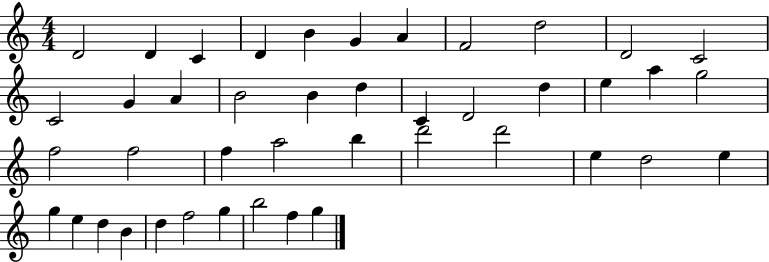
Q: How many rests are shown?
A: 0